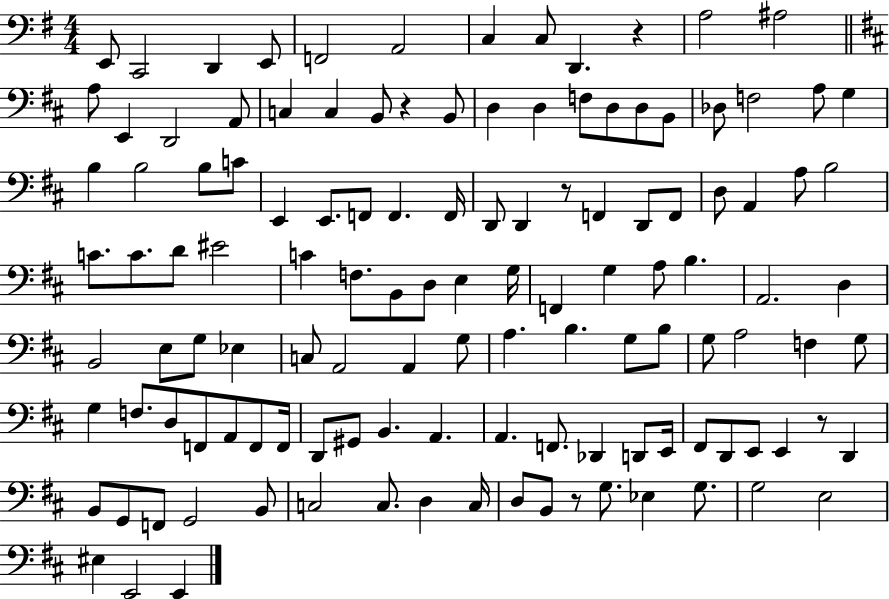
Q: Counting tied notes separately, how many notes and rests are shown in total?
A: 124